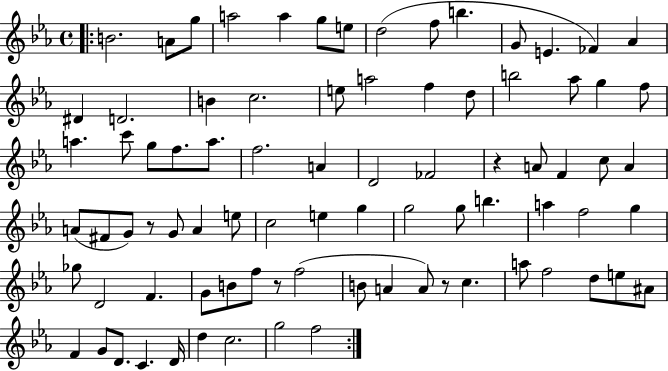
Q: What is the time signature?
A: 4/4